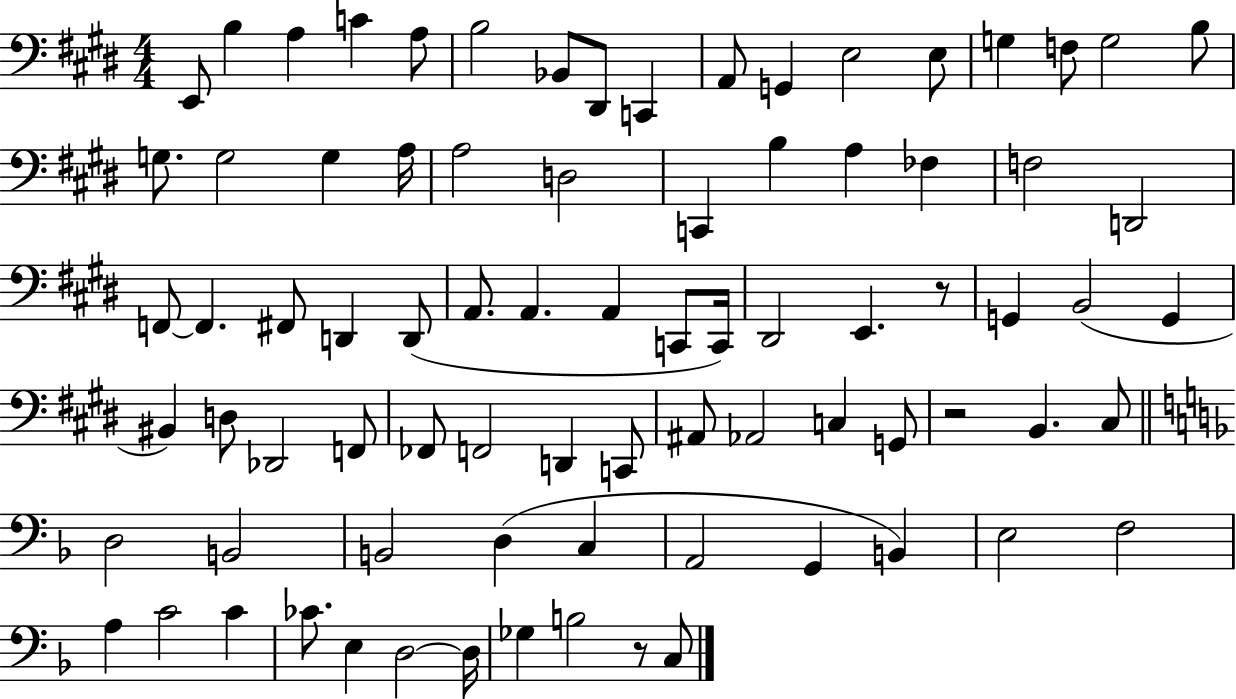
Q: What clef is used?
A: bass